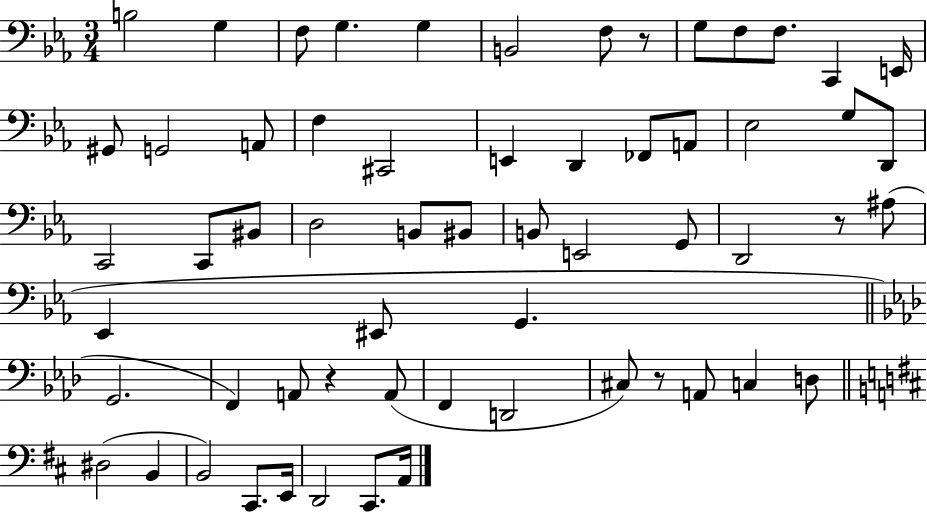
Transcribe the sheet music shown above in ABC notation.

X:1
T:
M:3/4
L:1/8
K:Eb clef=bass
=B,4 G,2 | F, G,3 G,2 | =B,,4 F, z | G, F, F,3/2 C,,2 =E,,/2 |
^G,, =G,,4 =A,, | F,2 ^C,,4 | =E,,2 D,,2 _F,, =A,, | E,4 G, D,, |
C,,4 C,, ^B,, | D,4 =B,, ^B,, | =B,, =E,,4 G,, | D,,4 z (^A, |
E,,2 ^E,, G,,3 ||
K:Fm clef=bass
G,,6 | F,,2) =A,, z2 (=A,, | F,,2 =D,,4 | ^C,) z =A,, =C,2 =D, ||
K:D clef=bass
(^D,4 B,,2 | B,,4) C,,3/2 E,,/2 | D,,4 C,,3/2 A,,/2 |]